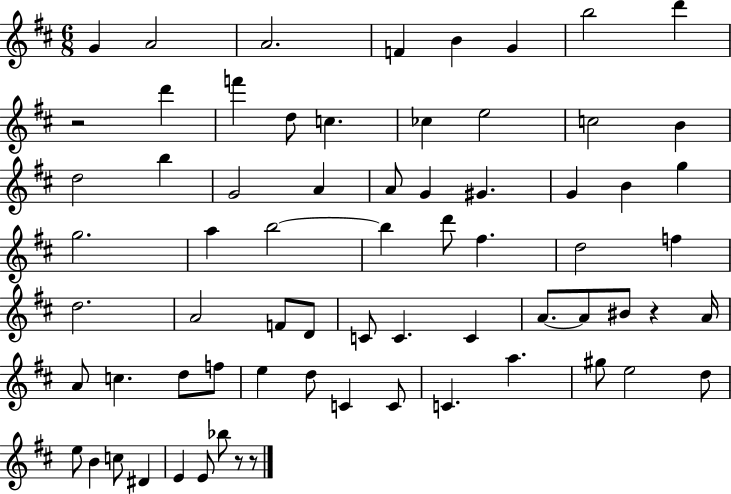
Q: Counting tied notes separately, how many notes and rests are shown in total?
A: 69